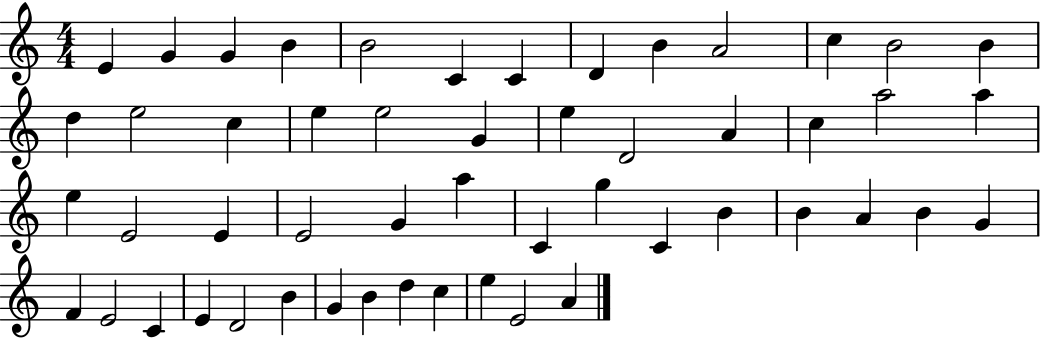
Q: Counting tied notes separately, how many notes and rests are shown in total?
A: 52